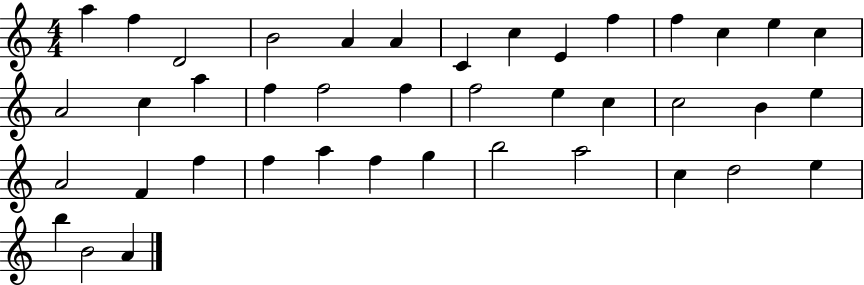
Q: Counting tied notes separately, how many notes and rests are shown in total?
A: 41